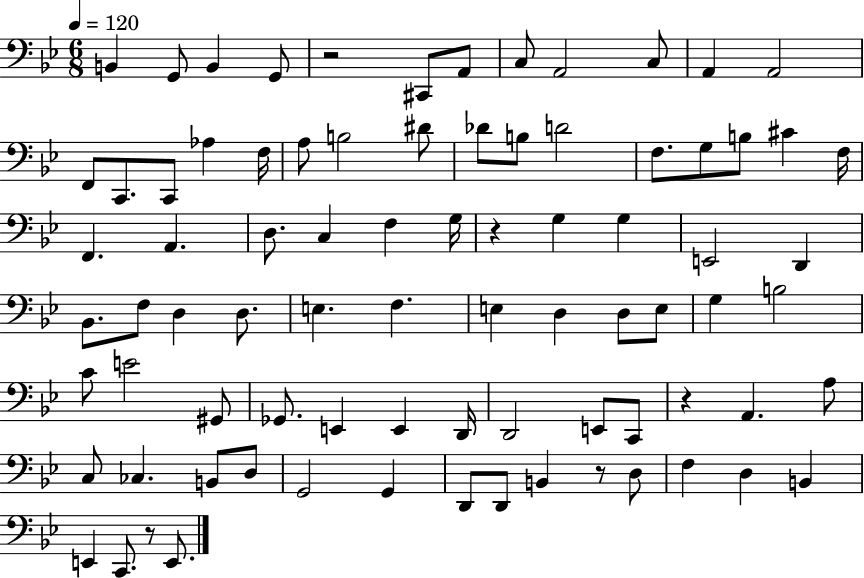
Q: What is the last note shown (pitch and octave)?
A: E2